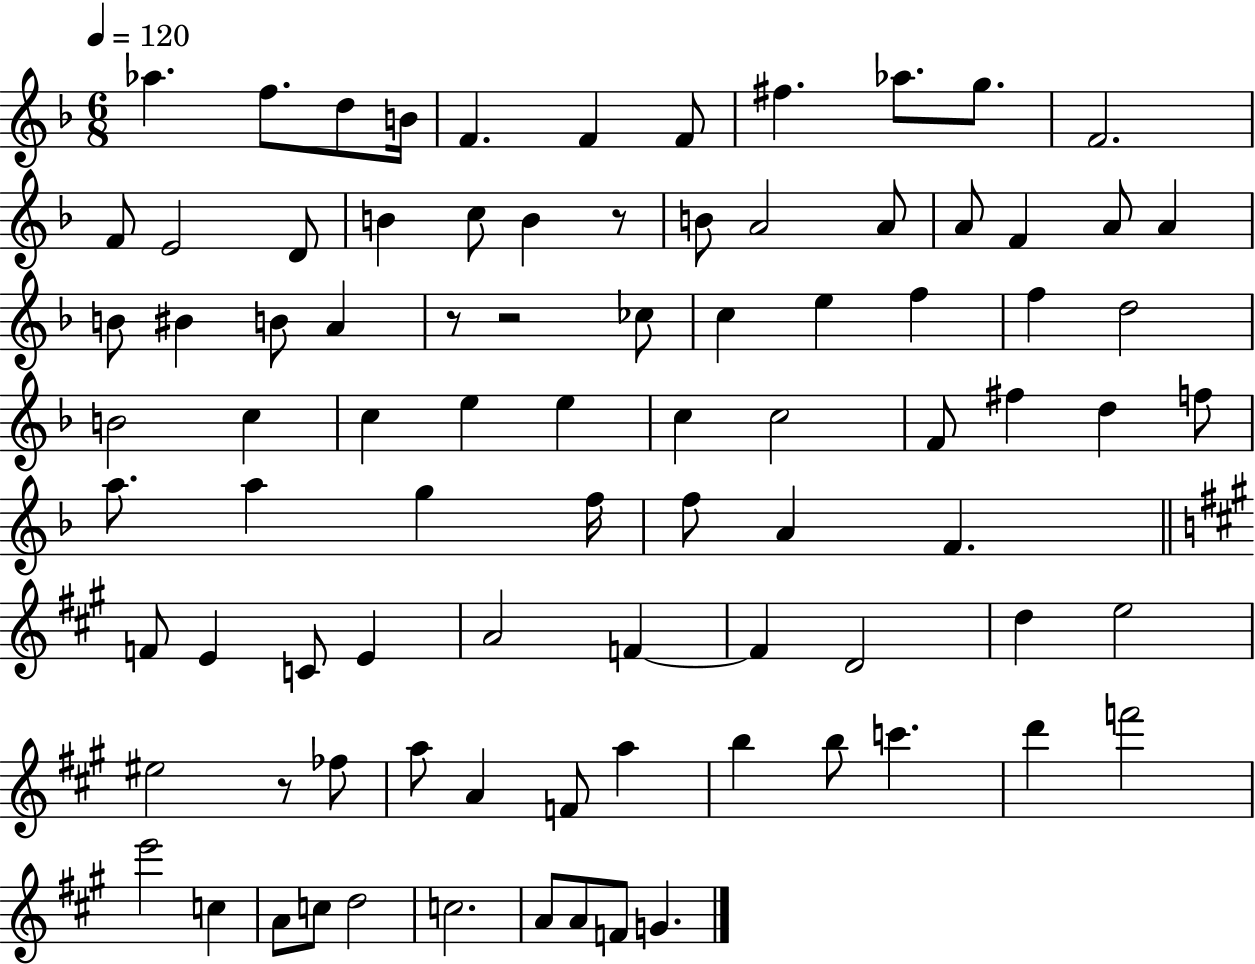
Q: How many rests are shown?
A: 4